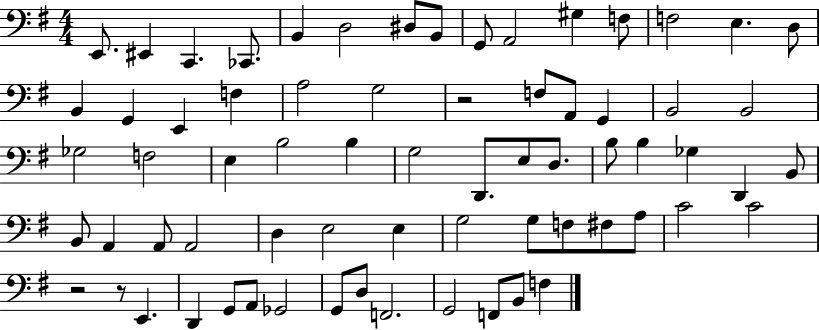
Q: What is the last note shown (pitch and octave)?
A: F3